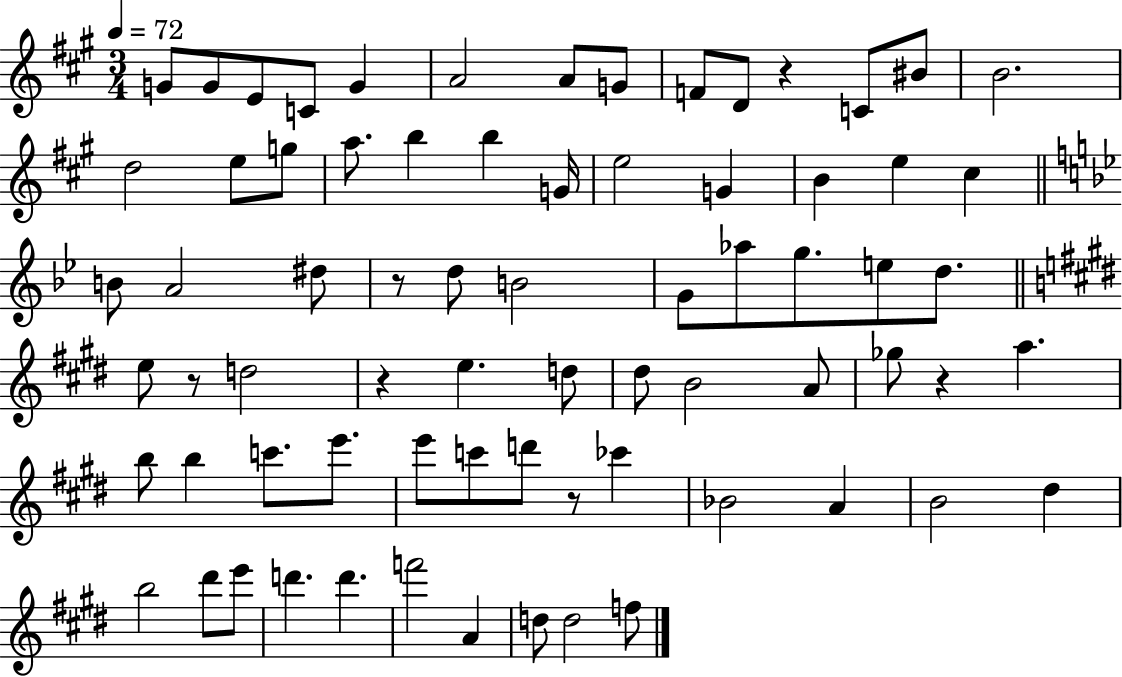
{
  \clef treble
  \numericTimeSignature
  \time 3/4
  \key a \major
  \tempo 4 = 72
  g'8 g'8 e'8 c'8 g'4 | a'2 a'8 g'8 | f'8 d'8 r4 c'8 bis'8 | b'2. | \break d''2 e''8 g''8 | a''8. b''4 b''4 g'16 | e''2 g'4 | b'4 e''4 cis''4 | \break \bar "||" \break \key bes \major b'8 a'2 dis''8 | r8 d''8 b'2 | g'8 aes''8 g''8. e''8 d''8. | \bar "||" \break \key e \major e''8 r8 d''2 | r4 e''4. d''8 | dis''8 b'2 a'8 | ges''8 r4 a''4. | \break b''8 b''4 c'''8. e'''8. | e'''8 c'''8 d'''8 r8 ces'''4 | bes'2 a'4 | b'2 dis''4 | \break b''2 dis'''8 e'''8 | d'''4. d'''4. | f'''2 a'4 | d''8 d''2 f''8 | \break \bar "|."
}